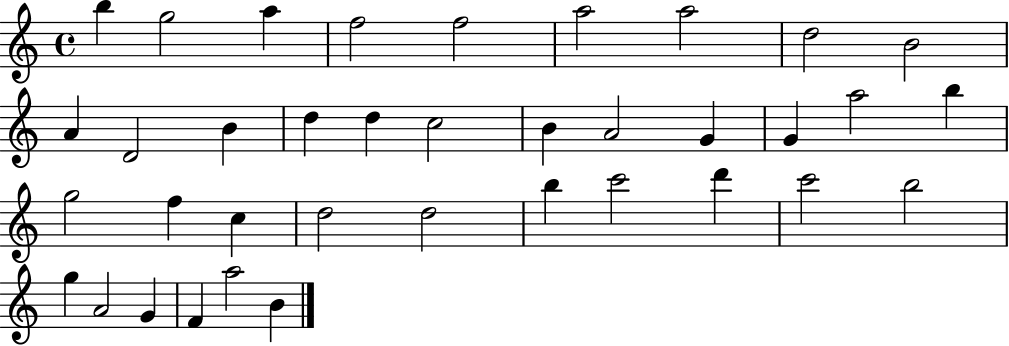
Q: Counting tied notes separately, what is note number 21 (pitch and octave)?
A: B5